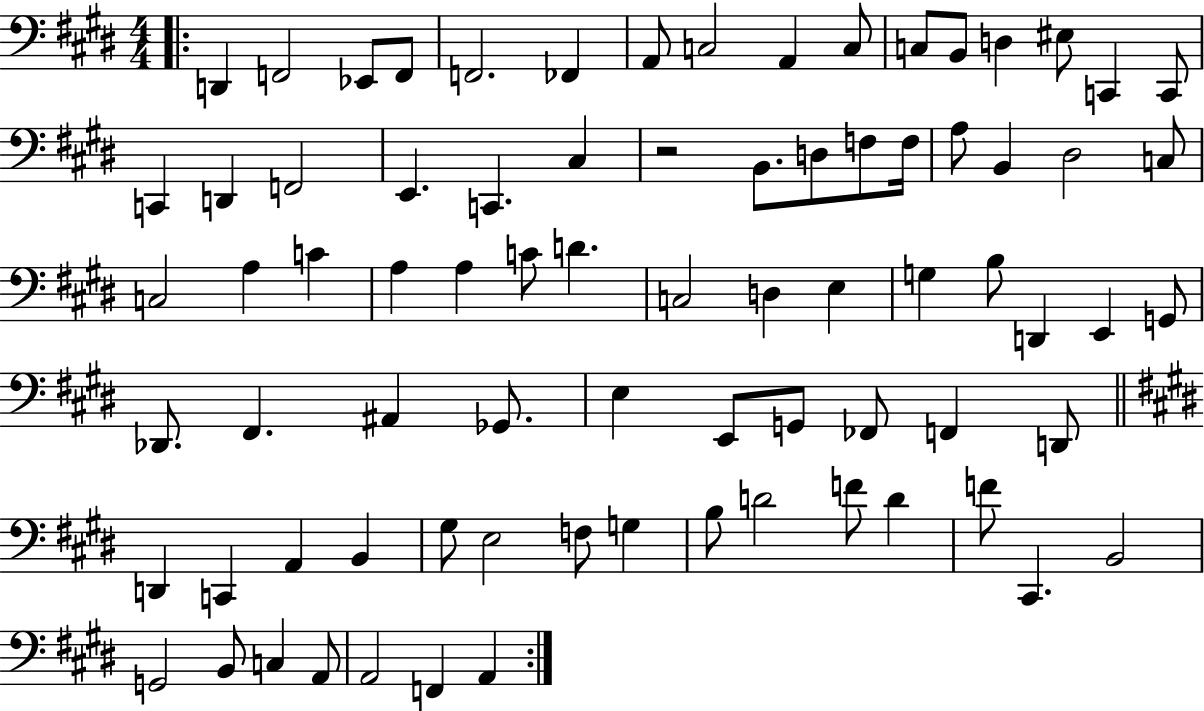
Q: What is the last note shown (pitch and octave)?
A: A2